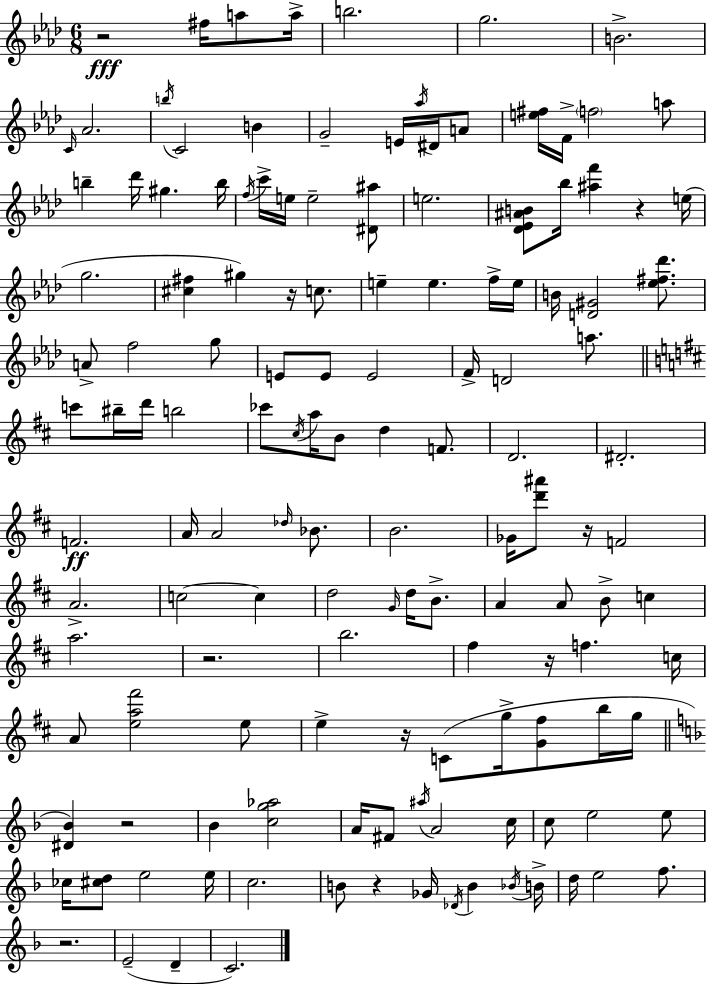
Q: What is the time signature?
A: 6/8